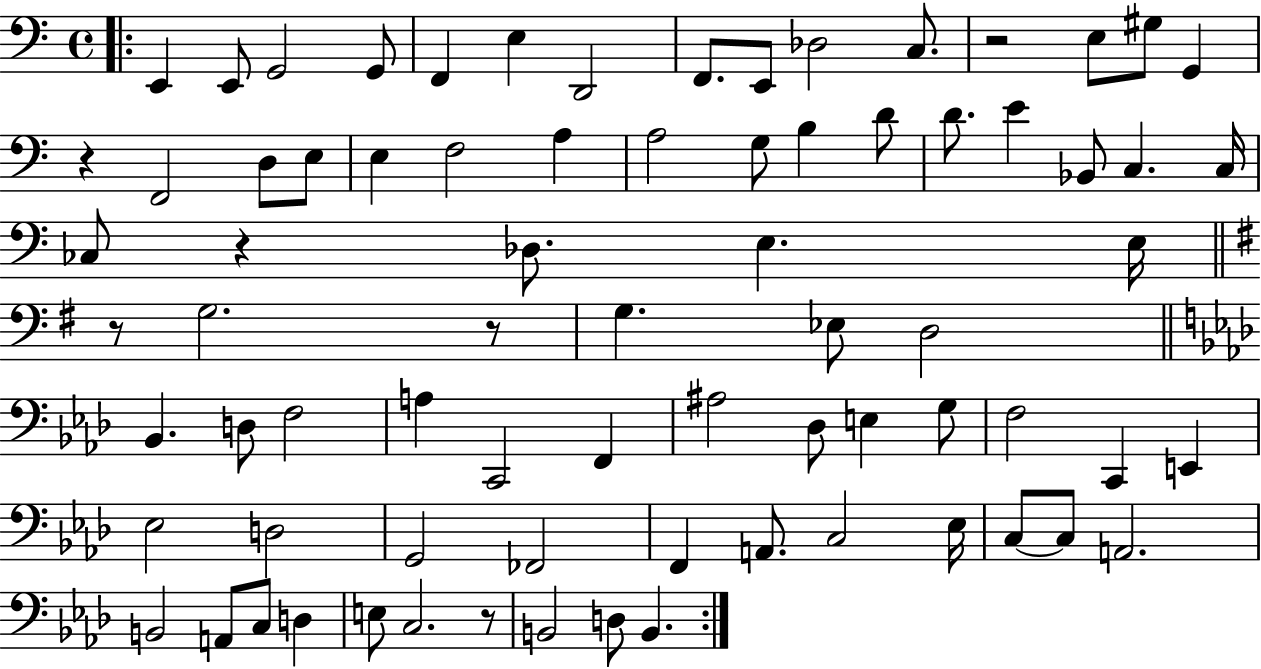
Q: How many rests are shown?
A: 6